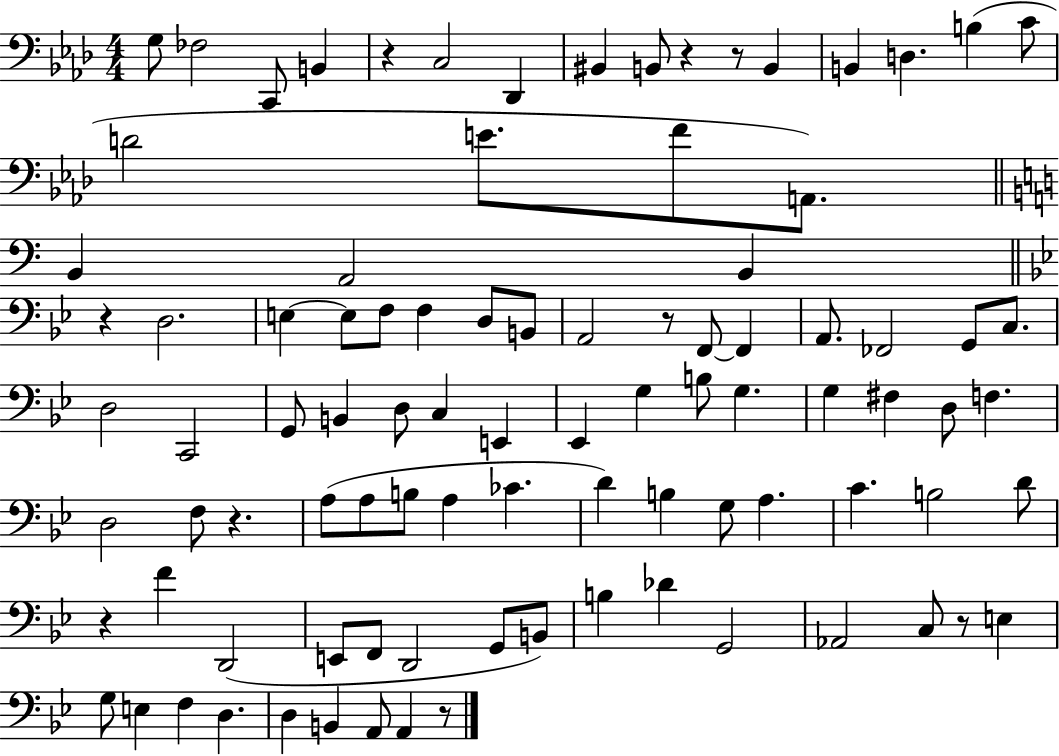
{
  \clef bass
  \numericTimeSignature
  \time 4/4
  \key aes \major
  g8 fes2 c,8 b,4 | r4 c2 des,4 | bis,4 b,8 r4 r8 b,4 | b,4 d4. b4( c'8 | \break d'2 e'8. f'8 a,8.) | \bar "||" \break \key c \major b,4 a,2 b,4 | \bar "||" \break \key bes \major r4 d2. | e4~ e8 f8 f4 d8 b,8 | a,2 r8 f,8~ f,4 | a,8. fes,2 g,8 c8. | \break d2 c,2 | g,8 b,4 d8 c4 e,4 | ees,4 g4 b8 g4. | g4 fis4 d8 f4. | \break d2 f8 r4. | a8( a8 b8 a4 ces'4. | d'4) b4 g8 a4. | c'4. b2 d'8 | \break r4 f'4 d,2( | e,8 f,8 d,2 g,8 b,8) | b4 des'4 g,2 | aes,2 c8 r8 e4 | \break g8 e4 f4 d4. | d4 b,4 a,8 a,4 r8 | \bar "|."
}